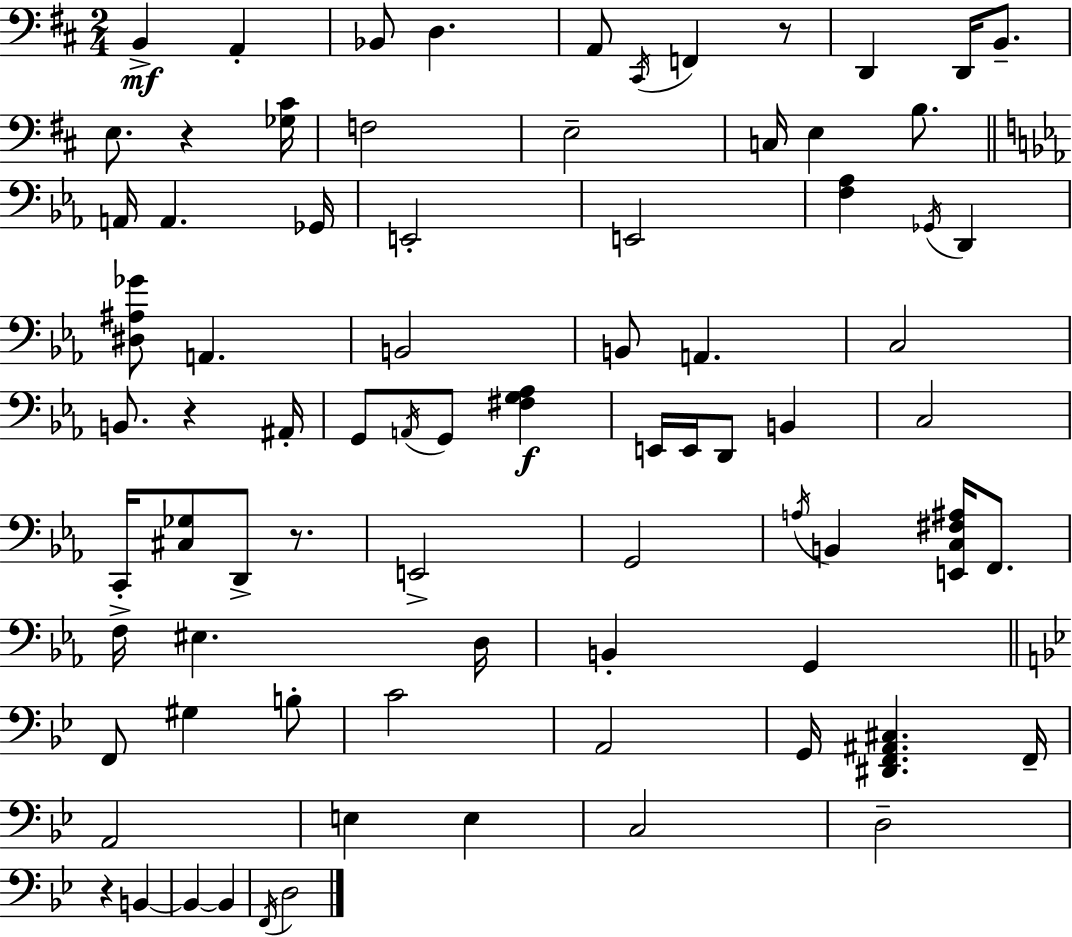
{
  \clef bass
  \numericTimeSignature
  \time 2/4
  \key d \major
  b,4->\mf a,4-. | bes,8 d4. | a,8 \acciaccatura { cis,16 } f,4 r8 | d,4 d,16 b,8.-- | \break e8. r4 <ges cis'>16 | f2 | e2-- | c16 e4 b8. | \break \bar "||" \break \key ees \major a,16 a,4. ges,16 | e,2-. | e,2 | <f aes>4 \acciaccatura { ges,16 } d,4 | \break <dis ais ges'>8 a,4. | b,2 | b,8 a,4. | c2 | \break b,8. r4 ais,16-. | g,8 \acciaccatura { a,16 } g,8 <fis g aes>4\f | e,16 e,16 d,8 b,4 | c2 | \break c,16-. <cis ges>8 d,8-> r8. | e,2-> | g,2 | \acciaccatura { a16 } b,4 <e, c fis ais>16 f,8. | \break f16-> eis4. d16 | b,4-. g,4 | \bar "||" \break \key g \minor f,8 gis4 b8-. | c'2 | a,2 | g,16 <dis, f, ais, cis>4. f,16-- | \break a,2 | e4 e4 | c2 | d2-- | \break r4 b,4~ | b,4~ b,4 | \acciaccatura { f,16 } d2 | \bar "|."
}